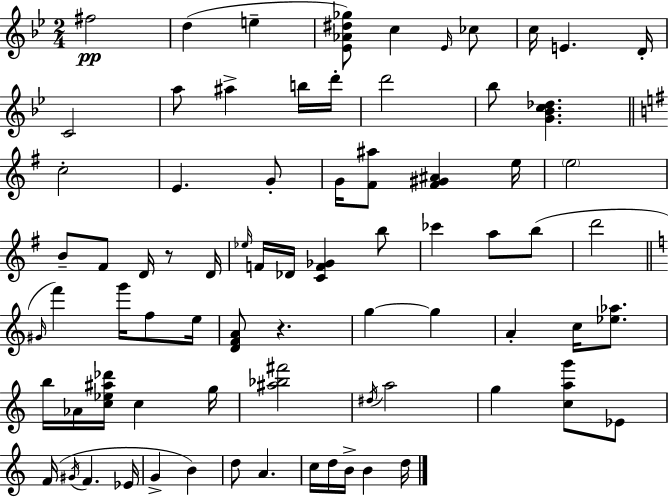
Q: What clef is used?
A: treble